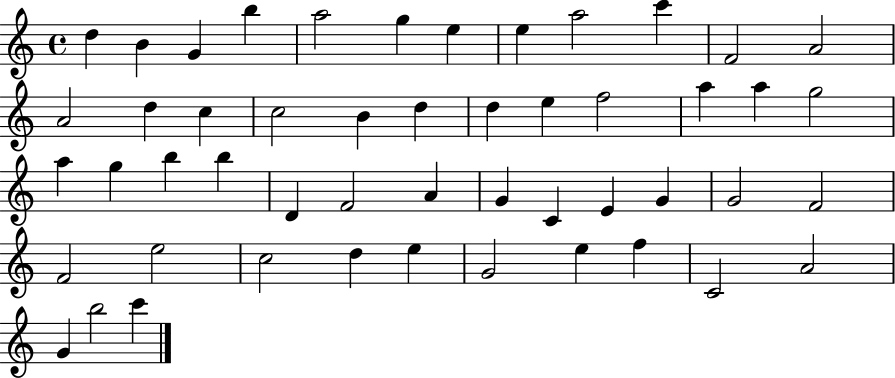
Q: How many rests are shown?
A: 0